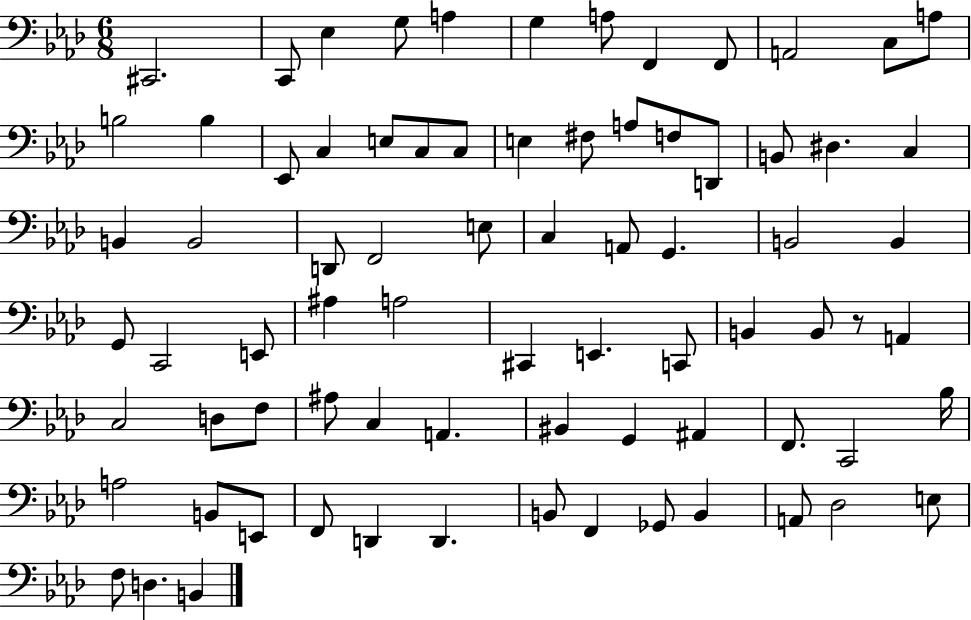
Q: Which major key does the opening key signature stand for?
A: Ab major